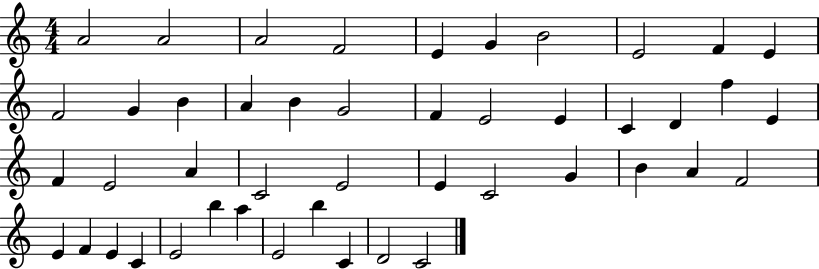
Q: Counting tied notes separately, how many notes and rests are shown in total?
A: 46